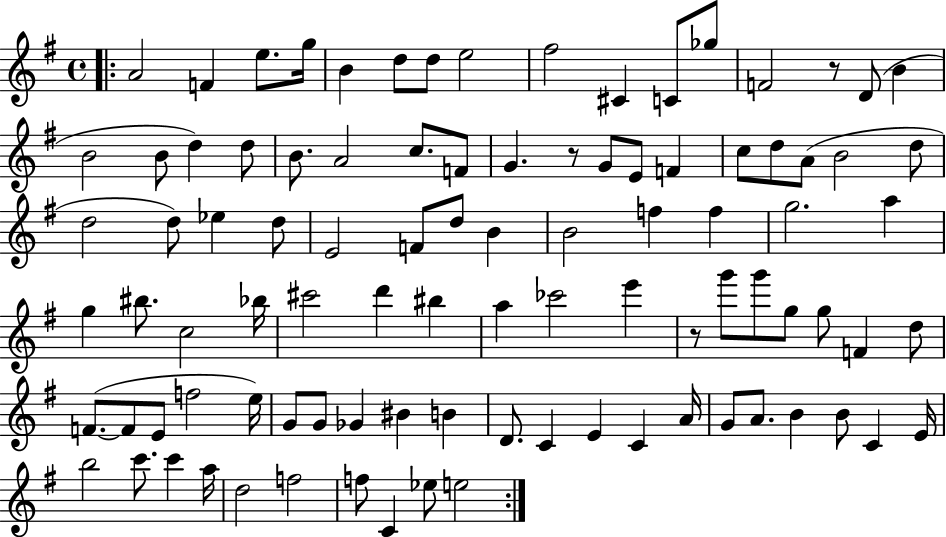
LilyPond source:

{
  \clef treble
  \time 4/4
  \defaultTimeSignature
  \key g \major
  \repeat volta 2 { \bar ".|:" a'2 f'4 e''8. g''16 | b'4 d''8 d''8 e''2 | fis''2 cis'4 c'8 ges''8 | f'2 r8 d'8( b'4 | \break b'2 b'8 d''4) d''8 | b'8. a'2 c''8. f'8 | g'4. r8 g'8 e'8 f'4 | c''8 d''8 a'8( b'2 d''8 | \break d''2 d''8) ees''4 d''8 | e'2 f'8 d''8 b'4 | b'2 f''4 f''4 | g''2. a''4 | \break g''4 bis''8. c''2 bes''16 | cis'''2 d'''4 bis''4 | a''4 ces'''2 e'''4 | r8 g'''8 g'''8 g''8 g''8 f'4 d''8 | \break f'8.~( f'8 e'8 f''2 e''16) | g'8 g'8 ges'4 bis'4 b'4 | d'8. c'4 e'4 c'4 a'16 | g'8 a'8. b'4 b'8 c'4 e'16 | \break b''2 c'''8. c'''4 a''16 | d''2 f''2 | f''8 c'4 ees''8 e''2 | }
}